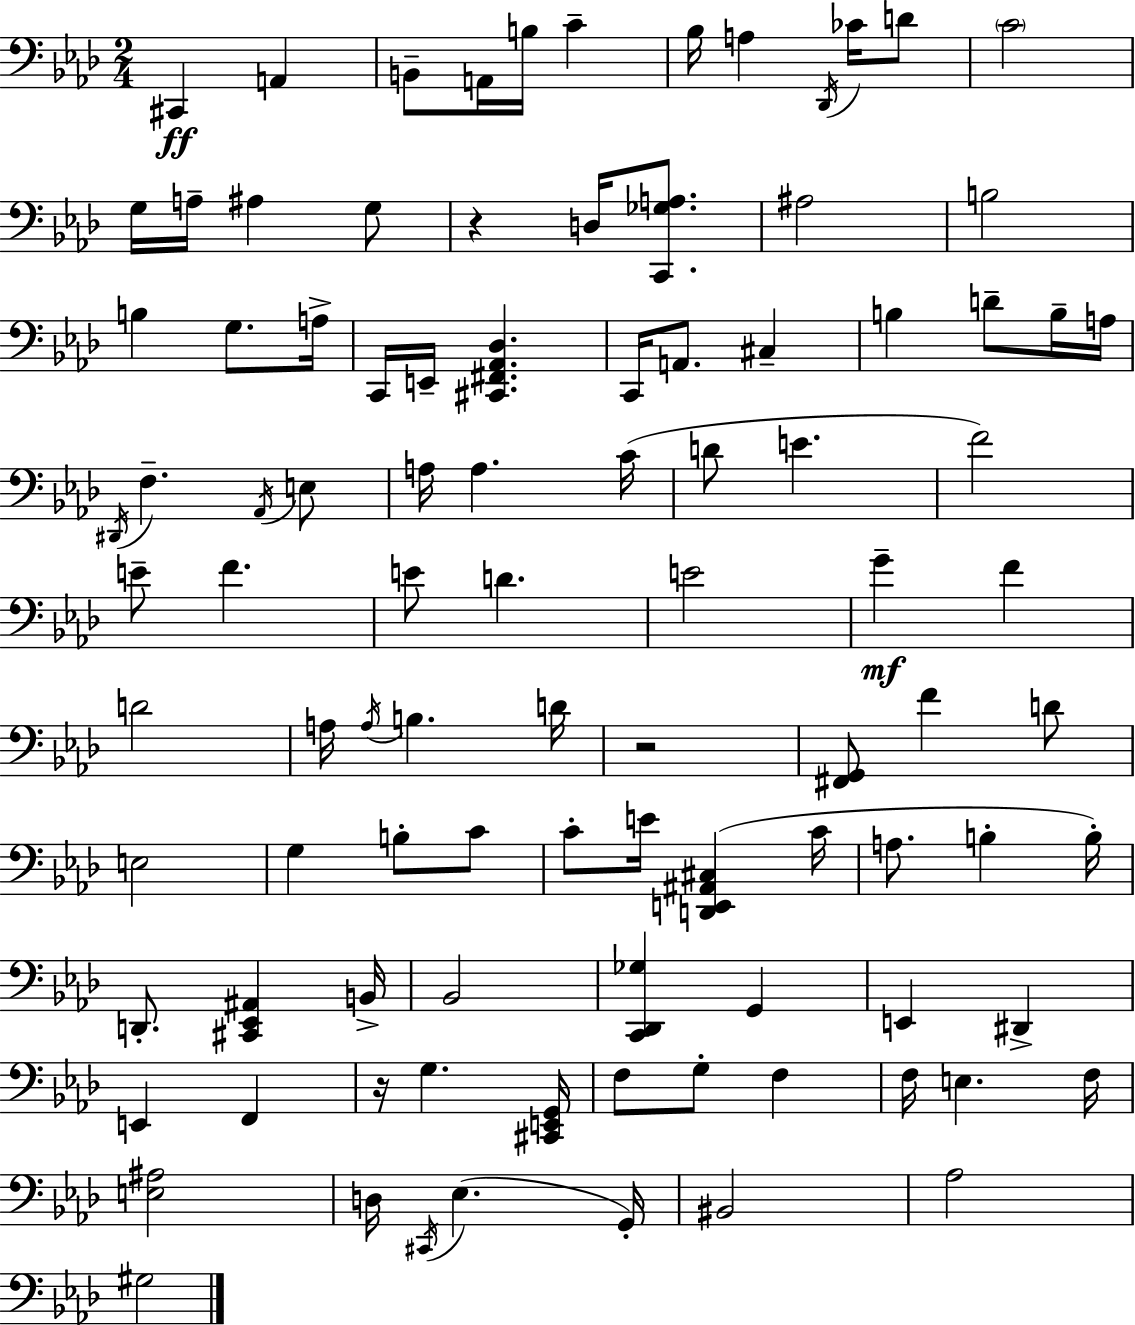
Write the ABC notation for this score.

X:1
T:
M:2/4
L:1/8
K:Fm clef=bass
!ff!^C,,2 =A,,2 | !tenuto!=B,, =A,,/2 =B,/2 !tenuto!C2 | B,/2 =A,2 {/D,,/2} _C/2 =D | C4 |
G,/2 !tenuto!=A,/2 ^A,2 G, | z2 =D,/2 [C,,_G,=A,]3/2 | ^A,4 | =B,4 |
=B,2 G,3/2 !accent!=A,/2 | C,,/2 !tenuto!=E,,/2 [^C,,^F,,A,,D,]3 | C,,/2 =A,,3/2 !tenuto!^C,2 | =B,2 !tenuto!=D !tenuto!=B,/2 =A,/2 |
{/^D,,/2} !tenuto!F,3 {/A,,/2} =E, | =A,/2 =A,3 (C/2 | =D =E3 | F4) |
!tenuto!=E F3 | =E =D3 | =E4 | !mf!!tenuto!G2 F2 |
=D4 | =A,/2 {/=A,/2} =B,3 =D/2 | z4 | [^F,,G,,] =F2 =D |
=E,4 | G,2 .=B, C | .C =E/2 ([=D,,=E,,^A,,^C,]2 =C/2 | =A,3/2 .=B,2 .=B,/2) |
.=D,,3/2 [^C,,E,,^A,,]2 !accent!=B,,/2 | B,,4 | [C,,D,,_G,]2 =G,,2 | =E,,2 !accent!^D,,2 |
=E,,2 F,,2 | z/2 G,3 [^C,,=E,,G,,]/2 | F, .G, F,2 | F,/2 =E,3 F,/2 |
[=E,^A,]4 | =D,/2 {/^C,,/2} (E,3 .G,,/2) | ^B,,4 | A,4 |
^G,4 |]